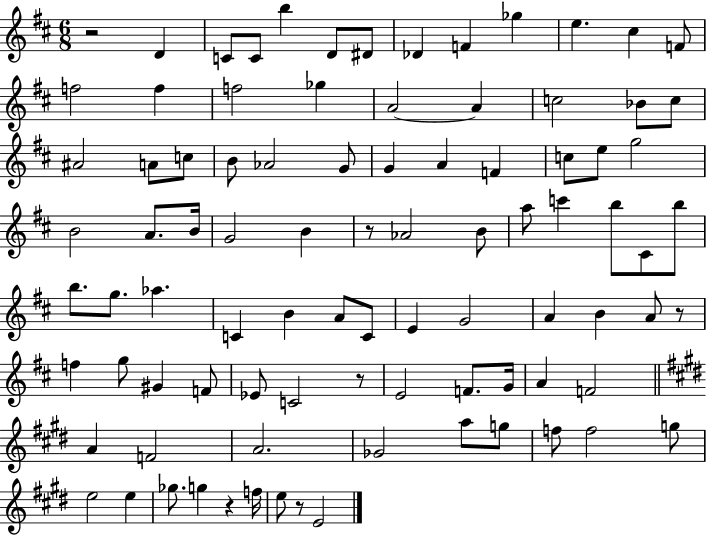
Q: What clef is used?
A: treble